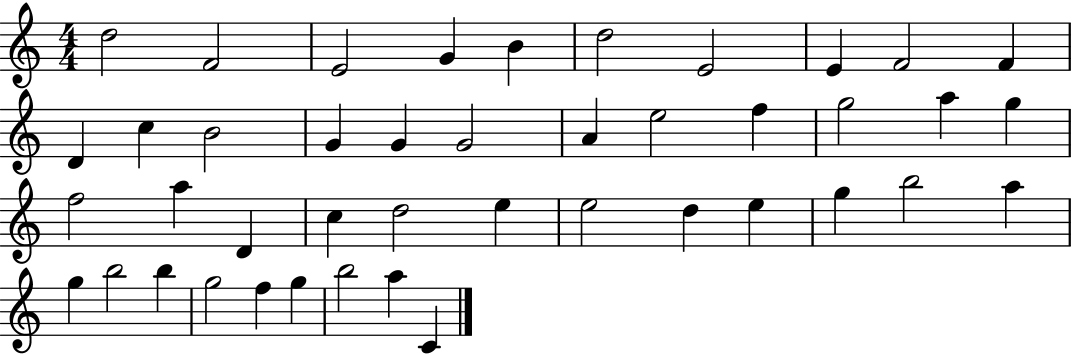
D5/h F4/h E4/h G4/q B4/q D5/h E4/h E4/q F4/h F4/q D4/q C5/q B4/h G4/q G4/q G4/h A4/q E5/h F5/q G5/h A5/q G5/q F5/h A5/q D4/q C5/q D5/h E5/q E5/h D5/q E5/q G5/q B5/h A5/q G5/q B5/h B5/q G5/h F5/q G5/q B5/h A5/q C4/q